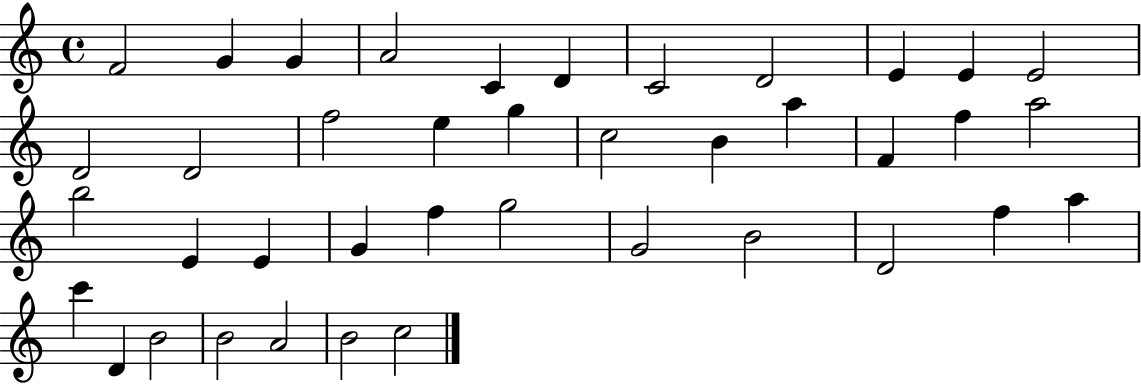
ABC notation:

X:1
T:
M:C
L:1/8
K:C
F4 G2 G2 | A4 C2 D2 | C4 D4 | E2 E2 E4 |
D4 D4 | f4 e2 g2 | c4 B2 a2 | F2 f2 a4 |
b4 E2 E2 | G2 f2 g4 | G4 B4 | D4 f2 a2 |
c'2 D2 B4 | B4 A4 | B4 c4 |]